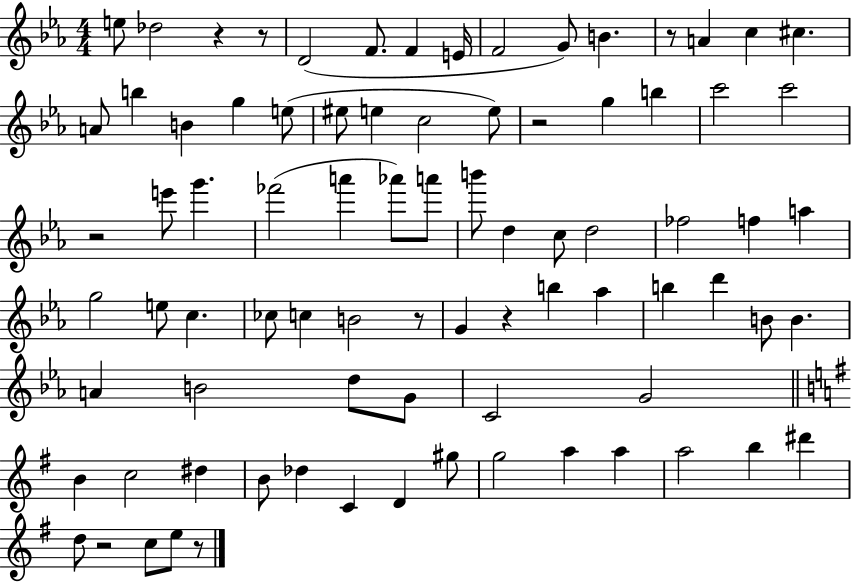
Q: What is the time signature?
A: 4/4